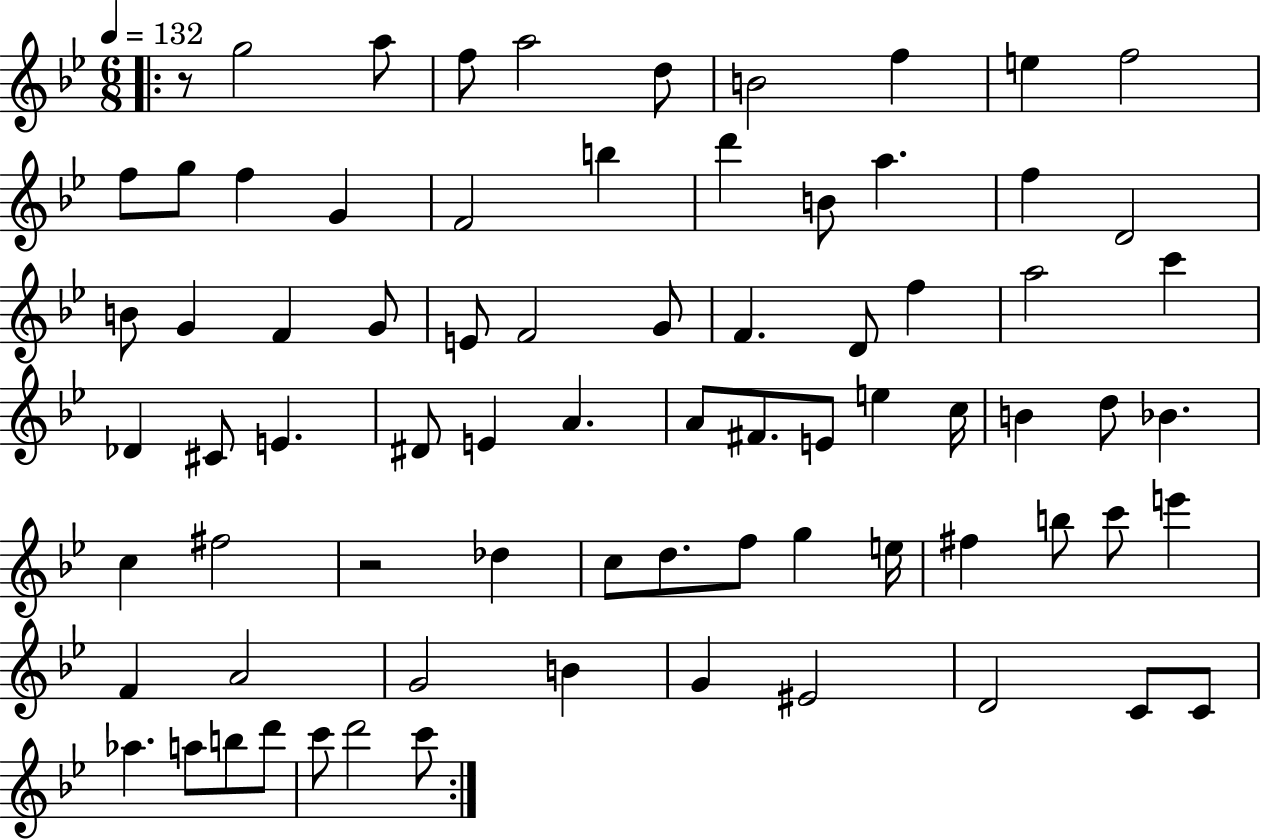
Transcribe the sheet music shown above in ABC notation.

X:1
T:
M:6/8
L:1/8
Q:1/4=132
K:Bb
|: z g4 a | f a4 d | =B4 f2 | =e2 f4 |
f g f2 G2 | F4 =b2 | d'2 =B a3 | f2 D4 |
=B G2 F2 G | =E F4 G | F3 D f2 | a4 c'2 |
_D2 ^C =E3 | ^D =E2 A3 | A ^F3/2 =E =e2 c/2 | =B2 d _B3 |
c2 ^f4 | z4 _d2 | c d3/2 f g2 =e/2 | ^f2 =b c' =e'2 |
F2 A4 | G4 =B2 | G2 ^E4 | D4 C C |
_a3 =a =b d' | c' d'4 c' :|